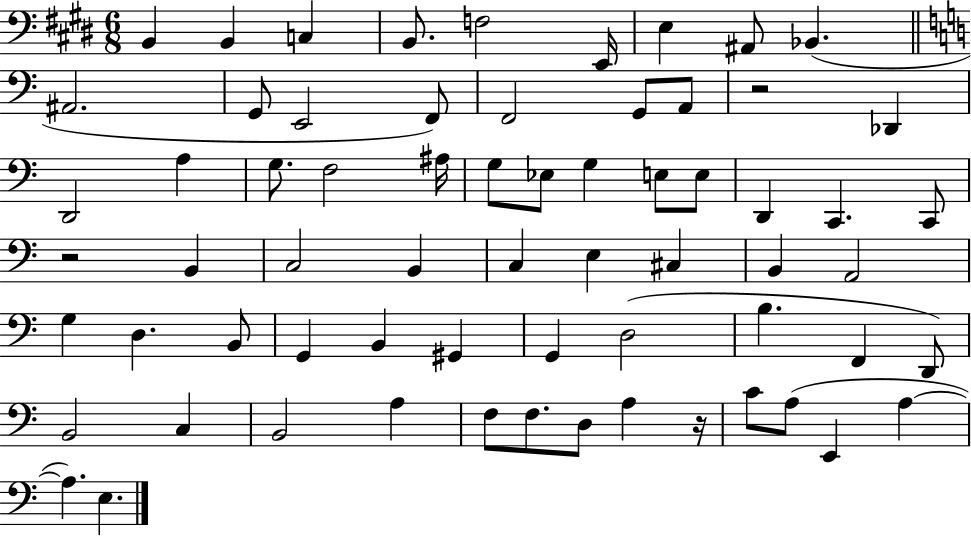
B2/q B2/q C3/q B2/e. F3/h E2/s E3/q A#2/e Bb2/q. A#2/h. G2/e E2/h F2/e F2/h G2/e A2/e R/h Db2/q D2/h A3/q G3/e. F3/h A#3/s G3/e Eb3/e G3/q E3/e E3/e D2/q C2/q. C2/e R/h B2/q C3/h B2/q C3/q E3/q C#3/q B2/q A2/h G3/q D3/q. B2/e G2/q B2/q G#2/q G2/q D3/h B3/q. F2/q D2/e B2/h C3/q B2/h A3/q F3/e F3/e. D3/e A3/q R/s C4/e A3/e E2/q A3/q A3/q. E3/q.